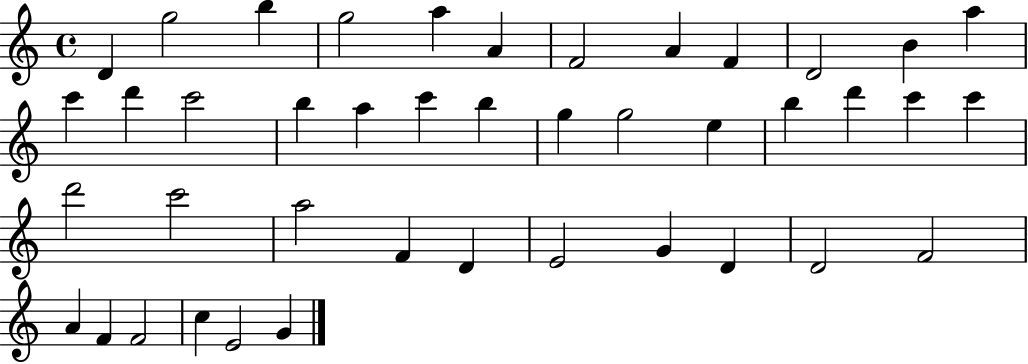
D4/q G5/h B5/q G5/h A5/q A4/q F4/h A4/q F4/q D4/h B4/q A5/q C6/q D6/q C6/h B5/q A5/q C6/q B5/q G5/q G5/h E5/q B5/q D6/q C6/q C6/q D6/h C6/h A5/h F4/q D4/q E4/h G4/q D4/q D4/h F4/h A4/q F4/q F4/h C5/q E4/h G4/q